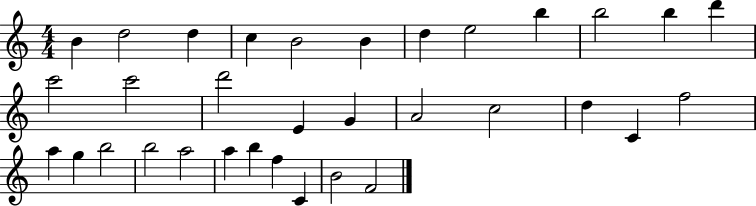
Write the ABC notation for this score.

X:1
T:
M:4/4
L:1/8
K:C
B2 d4 d2 | c2 B4 B2 | d2 e4 b2 | b4 b2 d'2 |
c'4 c'4 | d'4 E2 G2 | A4 c4 | d2 C2 f4 |
a2 g2 b4 | b4 a4 | a2 b2 f2 C2 | B4 F4 |]